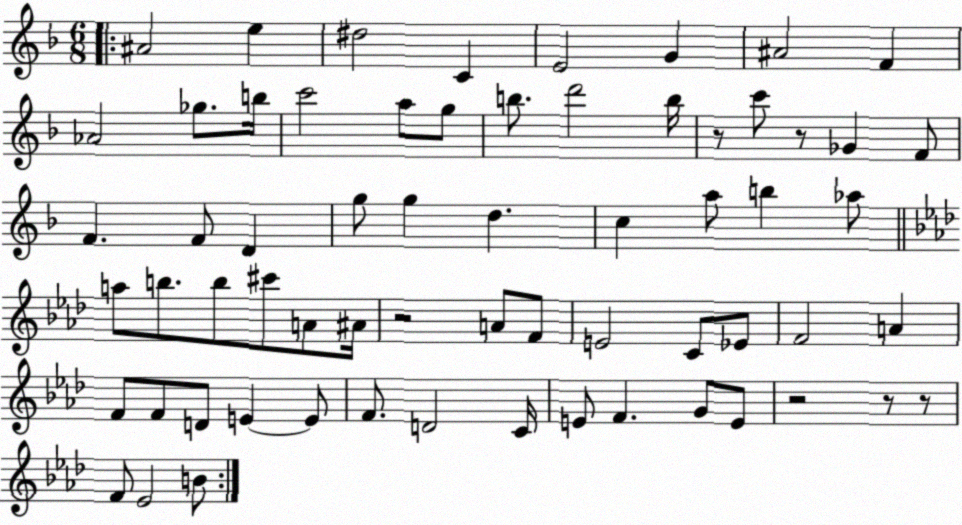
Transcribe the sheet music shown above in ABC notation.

X:1
T:
M:6/8
L:1/8
K:F
|: ^A4 e2 | ^d4 C2 | E4 G2 | ^A4 F2 |
_A4 _g3/2 =b/2 | c'4 a g | =b3/2 d'4 =b/2 | z c' z _G2 F |
F3 F D2 | g g2 d3 | c2 a =b2 _a ||
K:Ab
=a =b3/2 =b ^c' =A ^A/2 | z4 =A F | =E4 C _E | F4 =A2 |
F F =D =E2- =E | F3/2 =D4 C/2 | =E F3 G =E | z4 z z |
F E4 =B :|